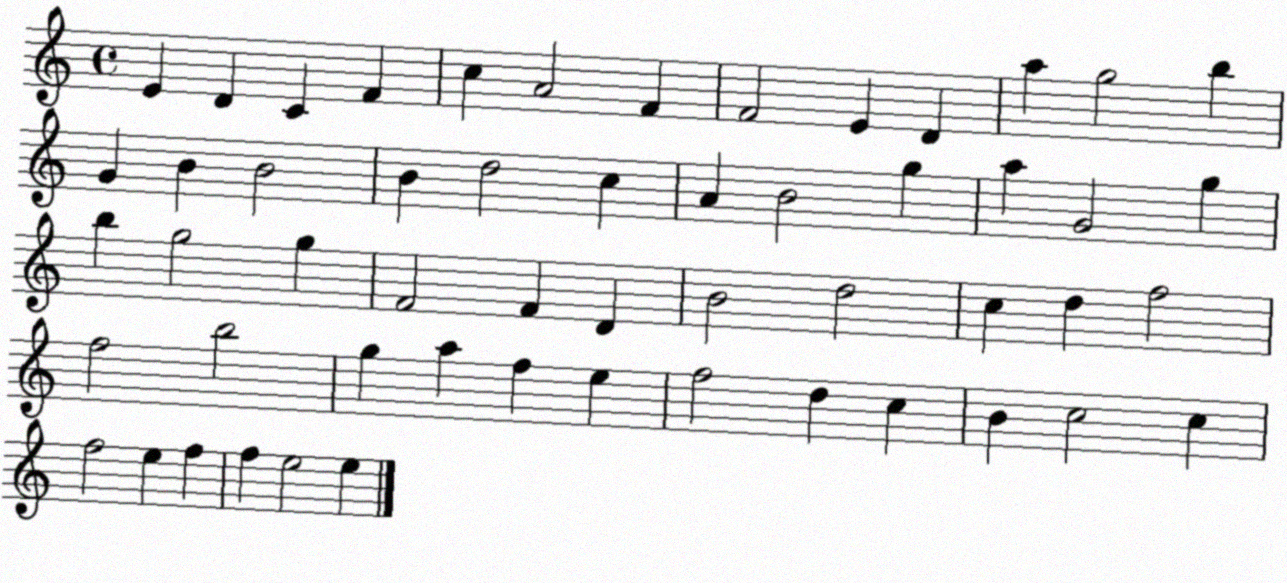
X:1
T:
M:C
L:1/8
K:C
E2 D2 C2 F2 | c2 A4 F2 | F4 E2 D2 | a2 g4 b2 |
G2 B2 B4 | B2 d4 c2 | A2 B4 g2 | a2 G4 g2 |
b2 g4 g2 | F4 F2 D2 | B4 d4 | c2 d2 f4 |
f4 b4 | g2 a2 f2 e2 | f4 d2 c2 | B2 c4 c2 |
f4 e2 f2 | f2 e4 e2 |]